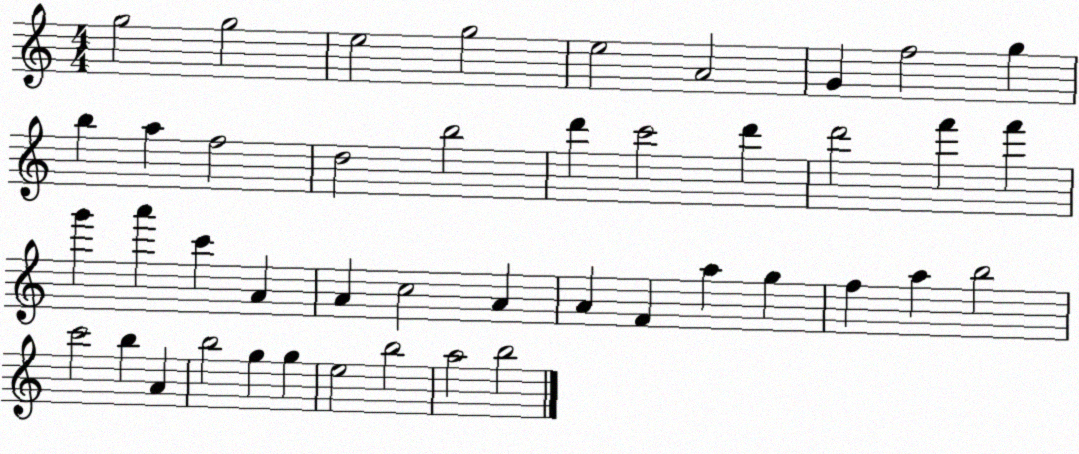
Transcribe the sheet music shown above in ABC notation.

X:1
T:
M:4/4
L:1/8
K:C
g4 g4 | e4 g4 | e4 A4 | G2 f4 g2 |
b2 a2 f4 | d4 b4 | d'2 c'4 d'2 | d'4 f'2 f'2 |
g'2 a'2 c'2 A2 | A2 c4 A2 | A2 F2 a2 g2 | f2 a2 b4 |
c'4 b2 A2 | b4 g2 g2 | e4 b4 | a4 b4 |]